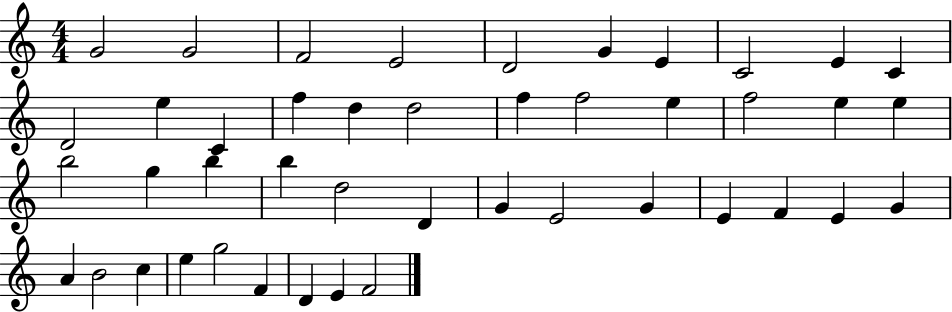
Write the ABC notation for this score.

X:1
T:
M:4/4
L:1/8
K:C
G4 G4 | F4 E4 | D4 G2 E2 | C4 E2 C2 |
D4 e2 C2 | f2 d2 d4 | f2 f4 e2 | f4 e2 e2 |
b4 g2 b2 | b2 d4 D2 | G2 E4 G2 | E2 F2 E2 G2 |
A2 B4 c2 | e2 g4 F2 | D2 E2 F4 |]